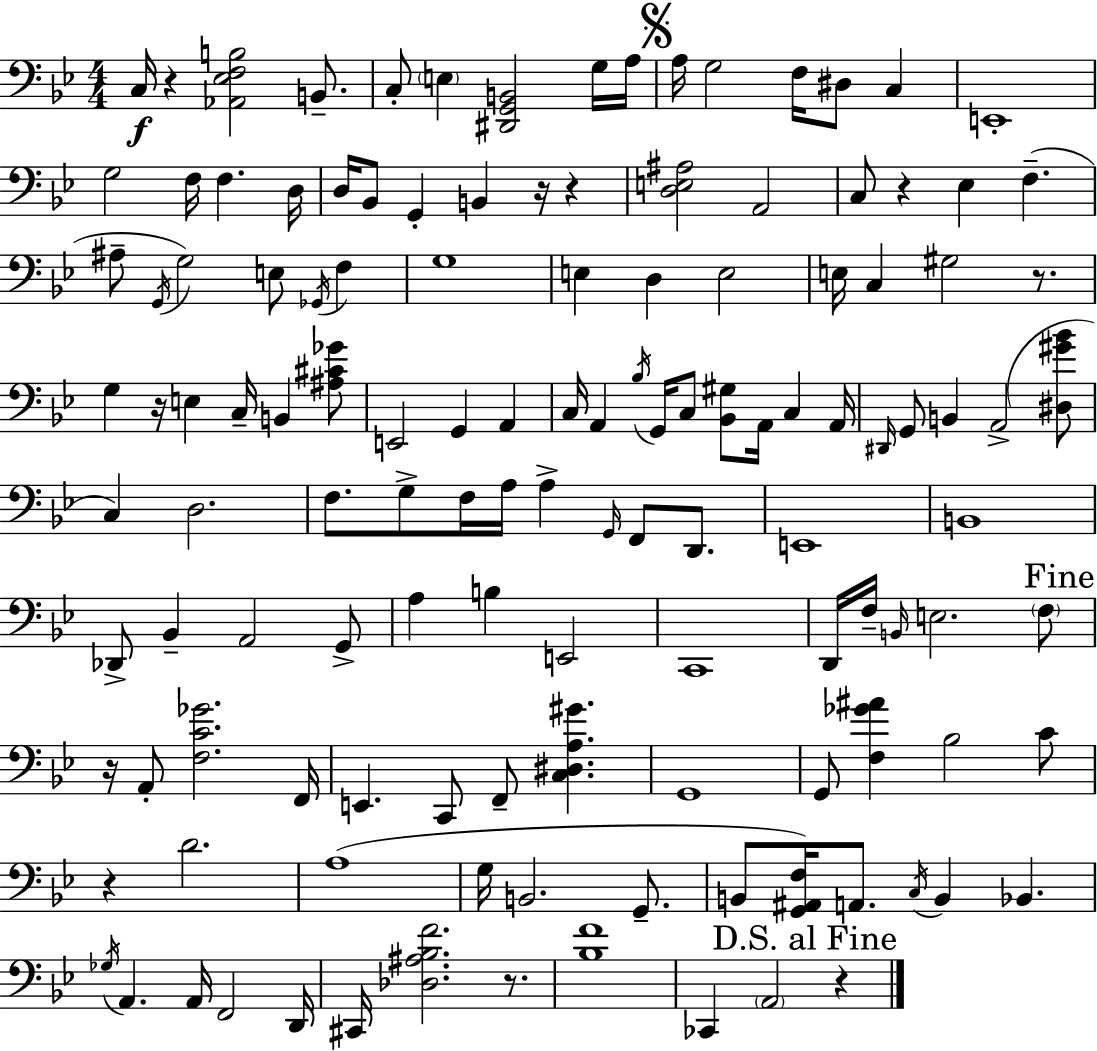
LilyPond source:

{
  \clef bass
  \numericTimeSignature
  \time 4/4
  \key g \minor
  c16\f r4 <aes, ees f b>2 b,8.-- | c8-. \parenthesize e4 <dis, g, b,>2 g16 a16 | \mark \markup { \musicglyph "scripts.segno" } a16 g2 f16 dis8 c4 | e,1-. | \break g2 f16 f4. d16 | d16 bes,8 g,4-. b,4 r16 r4 | <d e ais>2 a,2 | c8 r4 ees4 f4.--( | \break ais8-- \acciaccatura { g,16 }) g2 e8 \acciaccatura { ges,16 } f4 | g1 | e4 d4 e2 | e16 c4 gis2 r8. | \break g4 r16 e4 c16-- b,4 <ais cis' ges'>8 | e,2 g,4 a,4 | c16 a,4 \acciaccatura { bes16 } g,16 c8 <bes, gis>8 a,16 c4 a,16 | \grace { dis,16 } g,8 b,4 a,2->( <dis gis' bes'>8 | \break c4) d2. | f8. g8-> f16 a16 a4-> \grace { g,16 } f,8 d,8. | e,1 | b,1 | \break des,8-> bes,4-- a,2 g,8-> | a4 b4 e,2 | c,1 | d,16 f16-- \grace { b,16 } e2. \parenthesize f8 | \break \once \override Score.RehearsalMark.break-visibility = #begin-of-line-invisible \once \override Score.RehearsalMark.self-alignment-X = #RIGHT \mark "Fine" r16 a,8-. <f c' ges'>2. f,16 | e,4. c,8 f,8-- <c dis a gis'>4. | g,1 | g,8 <f ges' ais'>4 bes2 c'8 | \break r4 d'2. | a1( | g16 b,2. g,8.-- | b,8 <g, ais, f>16) a,8. \acciaccatura { c16 } b,4 bes,4. | \break \acciaccatura { ges16 } a,4. a,16 f,2 d,16 | cis,16 <des ais bes f'>2. r8. | <bes f'>1 | ces,4 \parenthesize a,2 r4 | \break \once \override Score.RehearsalMark.break-visibility = #begin-of-line-invisible \once \override Score.RehearsalMark.self-alignment-X = #RIGHT \mark "D.S. al Fine" \bar "|."
}